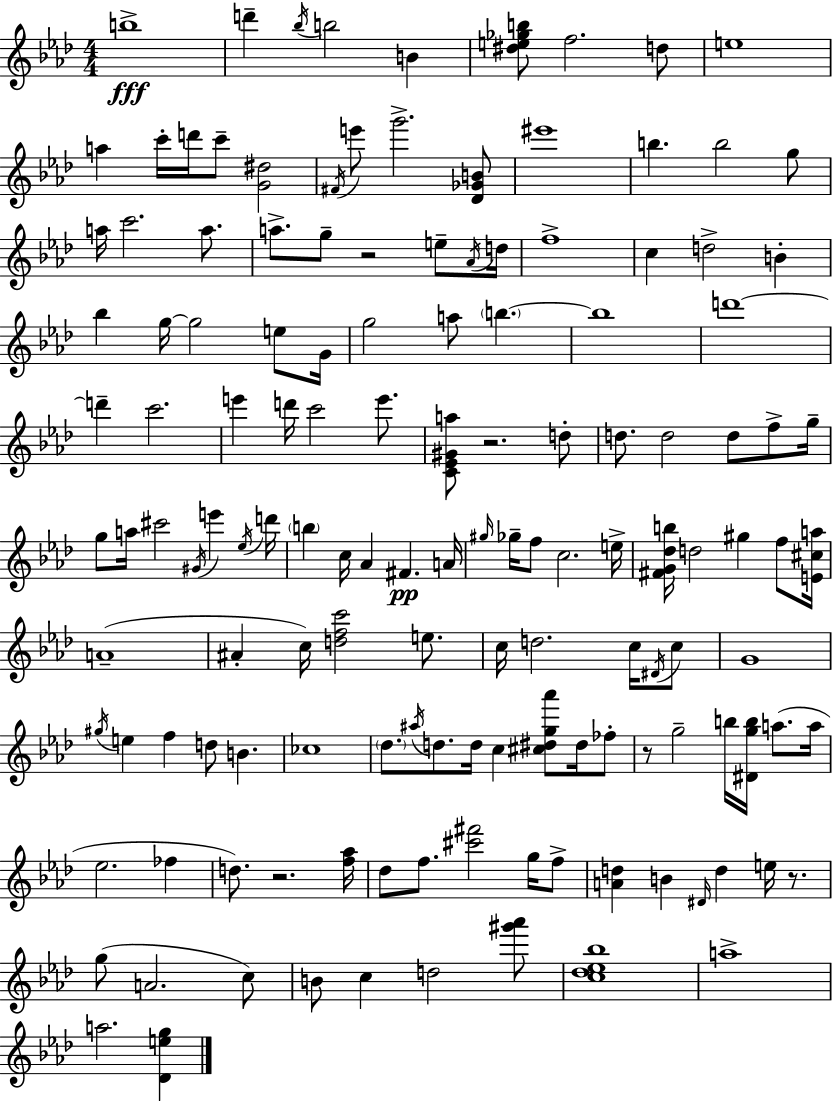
{
  \clef treble
  \numericTimeSignature
  \time 4/4
  \key aes \major
  b''1->\fff | d'''4-- \acciaccatura { bes''16 } b''2 b'4 | <dis'' e'' ges'' b''>8 f''2. d''8 | e''1 | \break a''4 c'''16-. d'''16 c'''8-- <g' dis''>2 | \acciaccatura { fis'16 } e'''8 g'''2.-> <des' ges' b'>8 | eis'''1 | b''4. b''2 g''8 | \break a''16 c'''2. a''8. | a''8.-> g''8-- r2 e''8-- \acciaccatura { aes'16 } d''16 | f''1-> | c''4 d''2-> b'4-. | \break bes''4 g''16~ g''2 e''8 g'16 | g''2 a''8 \parenthesize b''4.~ | b''1 | d'''1~ | \break d'''4-- c'''2. | e'''4 d'''16 c'''2 e'''8. | <c' ees' gis' a''>8 r2. d''8-. | d''8. d''2 d''8 f''8-> g''16-- | \break g''8 a''16 cis'''2 \acciaccatura { gis'16 } e'''4 \acciaccatura { ees''16 } d'''16 | \parenthesize b''4 c''16 aes'4 fis'4.\pp a'16 | \grace { gis''16 } ges''16-- f''8 c''2. e''16-> | <fis' g' des'' b''>16 d''2 gis''4 f''8 <e' cis'' a''>16 | \break a'1--( | ais'4-. c''16) <d'' f'' c'''>2 e''8. | c''16 d''2. c''16 \acciaccatura { dis'16 } c''8 | g'1 | \break \acciaccatura { gis''16 } e''4 f''4 d''8 b'4. | ces''1 | \parenthesize des''8. \acciaccatura { ais''16 } d''8. d''16 c''4 <cis'' dis'' g'' aes'''>8 dis''16 fes''8-. | r8 g''2-- b''16 <dis' g'' b''>16 a''8.( a''16 | \break ees''2. fes''4 | d''8.) r2. <f'' aes''>16 | des''8 f''8. <cis''' fis'''>2 g''16 f''8-> | <a' d''>4 b'4 \grace { dis'16 } d''4 e''16 r8. | \break g''8( a'2. c''8) | b'8 c''4 d''2 <gis''' aes'''>8 | <c'' des'' ees'' bes''>1 | a''1-> | \break a''2. <des' e'' g''>4 | \bar "|."
}